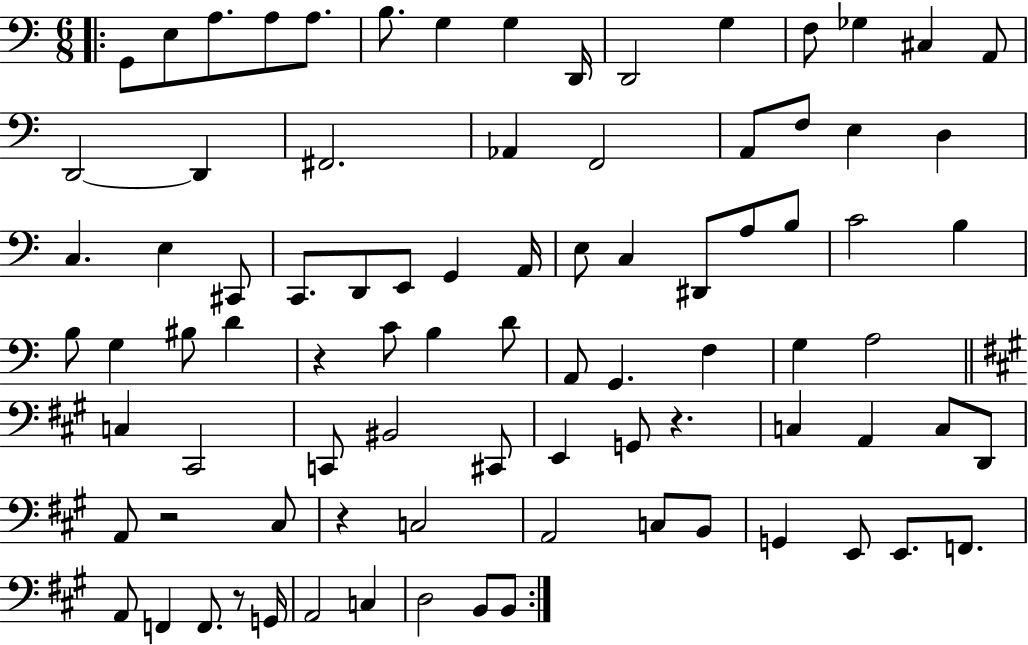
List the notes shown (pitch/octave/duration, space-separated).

G2/e E3/e A3/e. A3/e A3/e. B3/e. G3/q G3/q D2/s D2/h G3/q F3/e Gb3/q C#3/q A2/e D2/h D2/q F#2/h. Ab2/q F2/h A2/e F3/e E3/q D3/q C3/q. E3/q C#2/e C2/e. D2/e E2/e G2/q A2/s E3/e C3/q D#2/e A3/e B3/e C4/h B3/q B3/e G3/q B#3/e D4/q R/q C4/e B3/q D4/e A2/e G2/q. F3/q G3/q A3/h C3/q C#2/h C2/e B#2/h C#2/e E2/q G2/e R/q. C3/q A2/q C3/e D2/e A2/e R/h C#3/e R/q C3/h A2/h C3/e B2/e G2/q E2/e E2/e. F2/e. A2/e F2/q F2/e. R/e G2/s A2/h C3/q D3/h B2/e B2/e